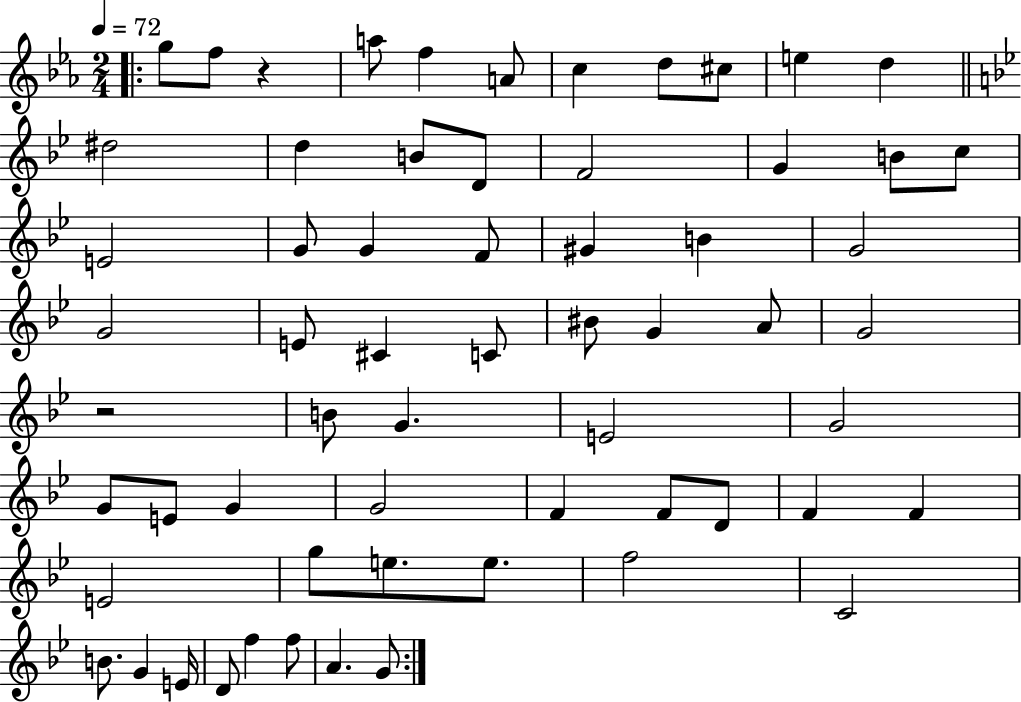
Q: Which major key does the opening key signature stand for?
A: Eb major